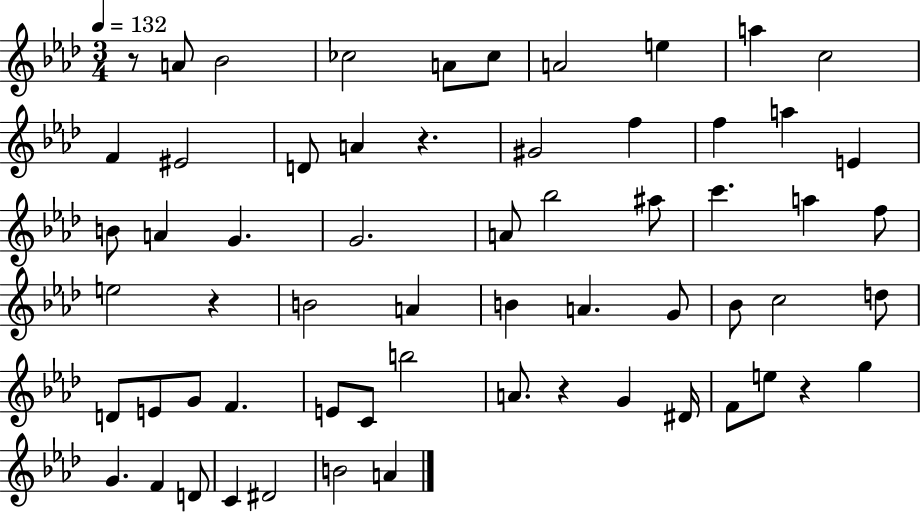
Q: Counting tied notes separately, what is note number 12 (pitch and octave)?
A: D4